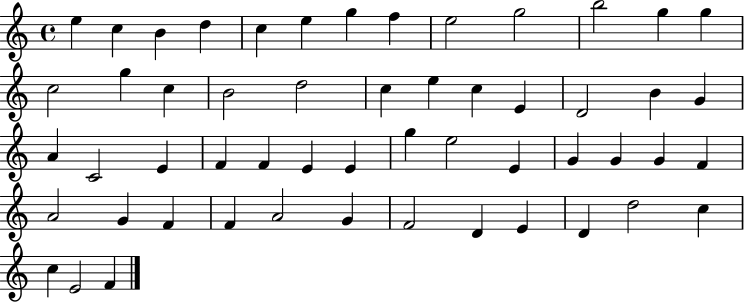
E5/q C5/q B4/q D5/q C5/q E5/q G5/q F5/q E5/h G5/h B5/h G5/q G5/q C5/h G5/q C5/q B4/h D5/h C5/q E5/q C5/q E4/q D4/h B4/q G4/q A4/q C4/h E4/q F4/q F4/q E4/q E4/q G5/q E5/h E4/q G4/q G4/q G4/q F4/q A4/h G4/q F4/q F4/q A4/h G4/q F4/h D4/q E4/q D4/q D5/h C5/q C5/q E4/h F4/q